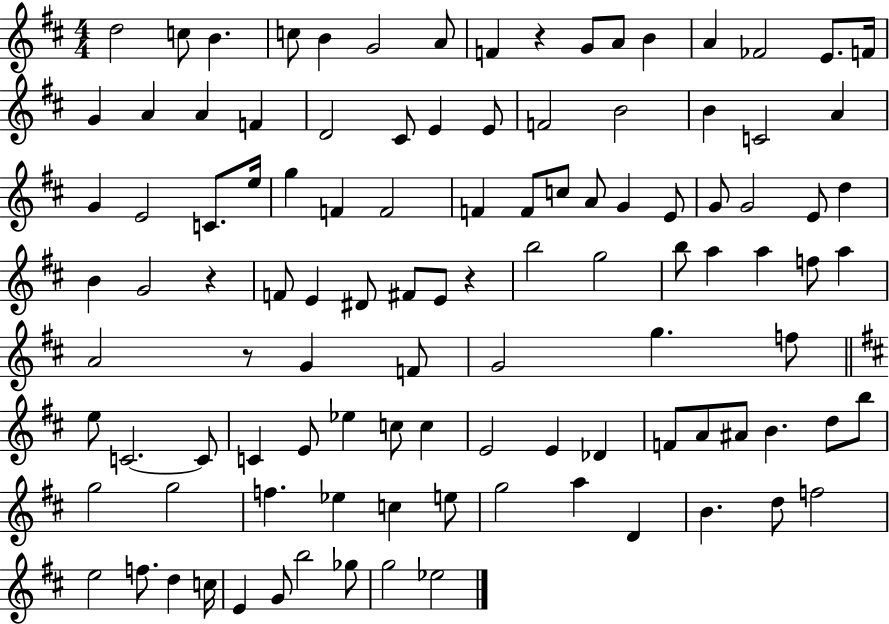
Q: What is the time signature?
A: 4/4